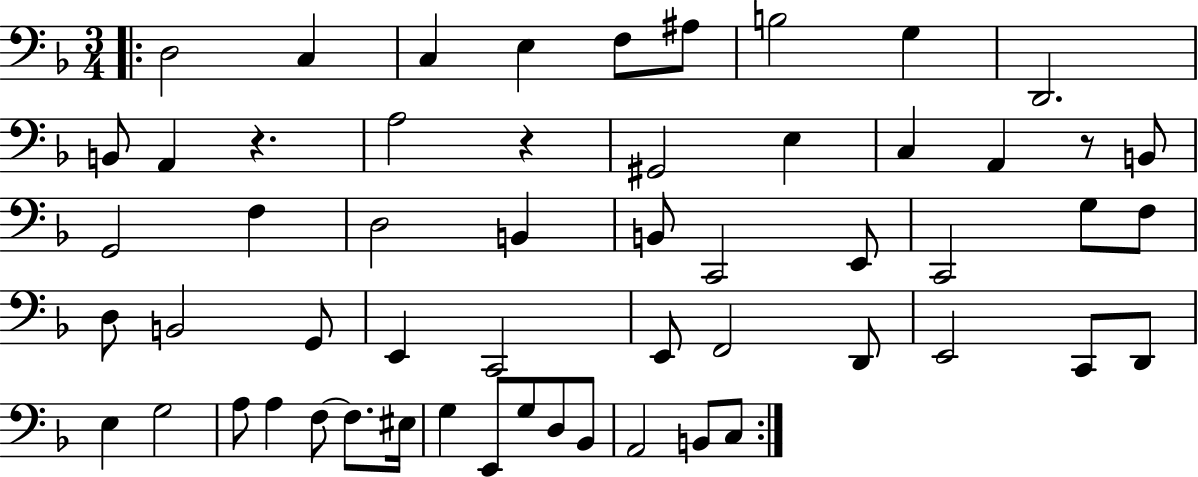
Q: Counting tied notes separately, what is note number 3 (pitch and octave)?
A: C3